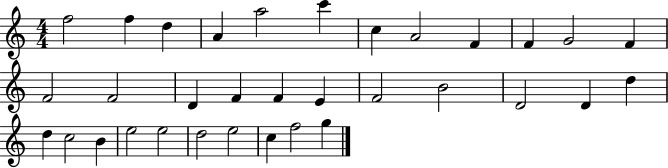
F5/h F5/q D5/q A4/q A5/h C6/q C5/q A4/h F4/q F4/q G4/h F4/q F4/h F4/h D4/q F4/q F4/q E4/q F4/h B4/h D4/h D4/q D5/q D5/q C5/h B4/q E5/h E5/h D5/h E5/h C5/q F5/h G5/q